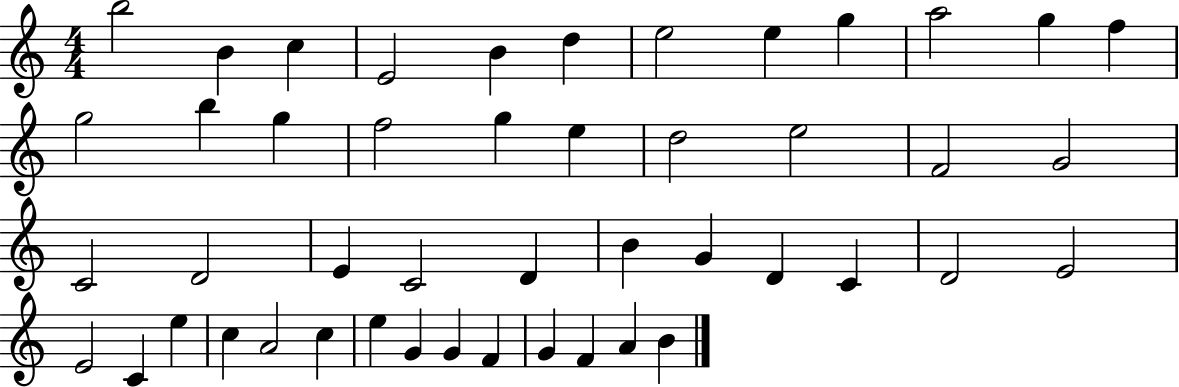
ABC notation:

X:1
T:
M:4/4
L:1/8
K:C
b4 B2 c2 | E4 B2 d2 | e4 e2 g2 | a4 g2 f2 |
g4 b2 g2 | f4 g2 e2 | d4 e4 | F4 G4 |
C4 D4 | E2 C4 D2 | B2 G2 D2 C2 | D4 E4 |
E4 C2 e2 | c2 A4 c2 | e2 G2 G2 F2 | G2 F2 A2 B2 |]